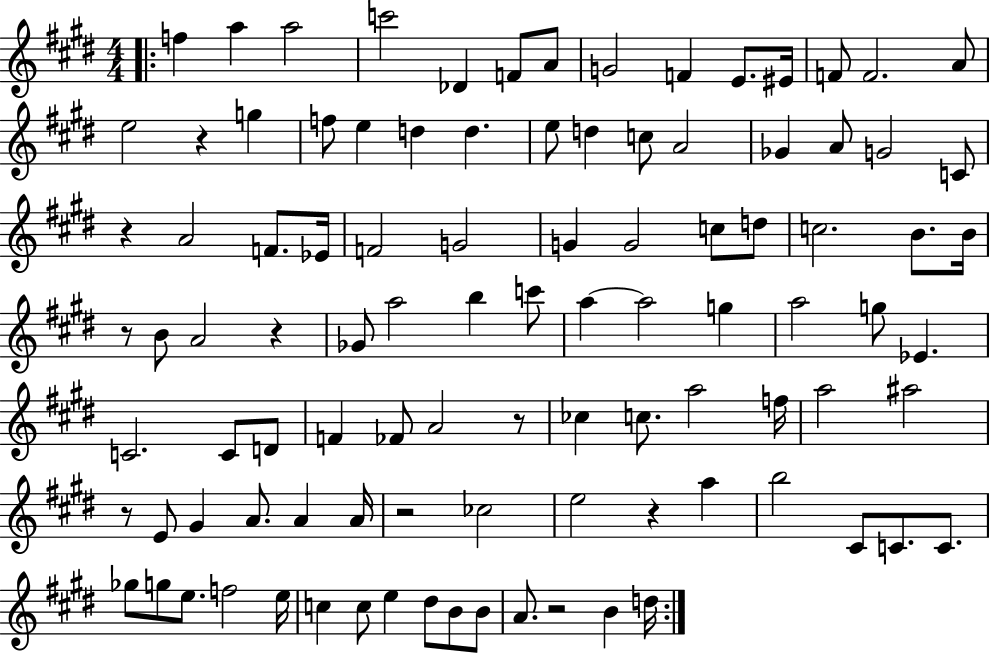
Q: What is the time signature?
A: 4/4